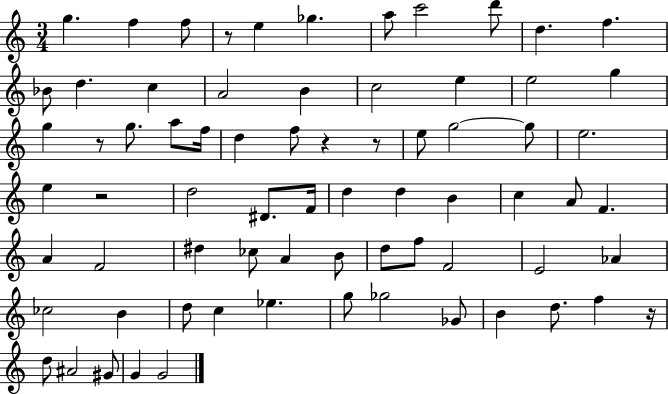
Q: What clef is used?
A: treble